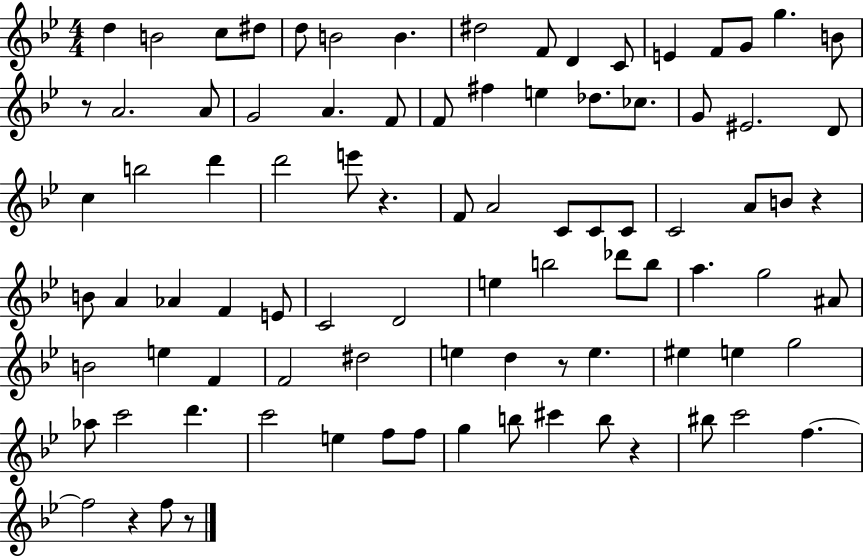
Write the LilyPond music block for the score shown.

{
  \clef treble
  \numericTimeSignature
  \time 4/4
  \key bes \major
  d''4 b'2 c''8 dis''8 | d''8 b'2 b'4. | dis''2 f'8 d'4 c'8 | e'4 f'8 g'8 g''4. b'8 | \break r8 a'2. a'8 | g'2 a'4. f'8 | f'8 fis''4 e''4 des''8. ces''8. | g'8 eis'2. d'8 | \break c''4 b''2 d'''4 | d'''2 e'''8 r4. | f'8 a'2 c'8 c'8 c'8 | c'2 a'8 b'8 r4 | \break b'8 a'4 aes'4 f'4 e'8 | c'2 d'2 | e''4 b''2 des'''8 b''8 | a''4. g''2 ais'8 | \break b'2 e''4 f'4 | f'2 dis''2 | e''4 d''4 r8 e''4. | eis''4 e''4 g''2 | \break aes''8 c'''2 d'''4. | c'''2 e''4 f''8 f''8 | g''4 b''8 cis'''4 b''8 r4 | bis''8 c'''2 f''4.~ | \break f''2 r4 f''8 r8 | \bar "|."
}